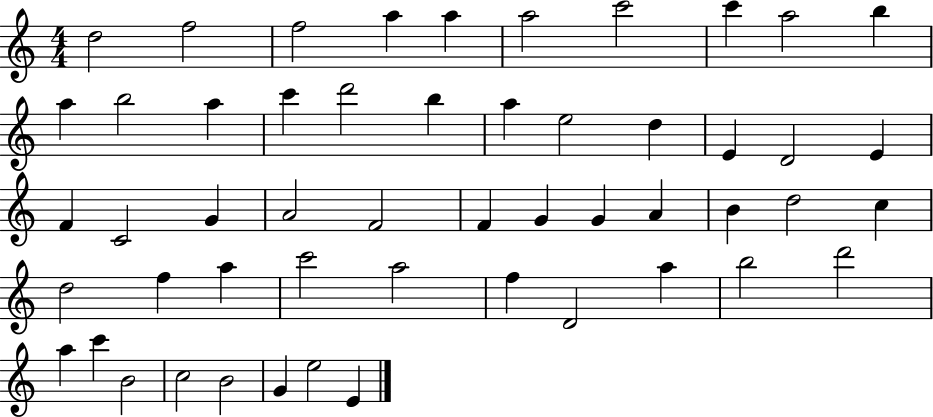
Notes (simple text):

D5/h F5/h F5/h A5/q A5/q A5/h C6/h C6/q A5/h B5/q A5/q B5/h A5/q C6/q D6/h B5/q A5/q E5/h D5/q E4/q D4/h E4/q F4/q C4/h G4/q A4/h F4/h F4/q G4/q G4/q A4/q B4/q D5/h C5/q D5/h F5/q A5/q C6/h A5/h F5/q D4/h A5/q B5/h D6/h A5/q C6/q B4/h C5/h B4/h G4/q E5/h E4/q